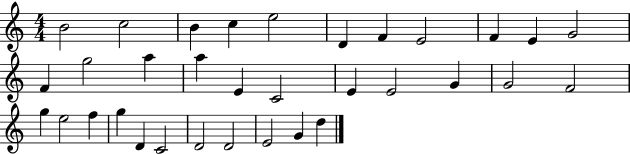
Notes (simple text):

B4/h C5/h B4/q C5/q E5/h D4/q F4/q E4/h F4/q E4/q G4/h F4/q G5/h A5/q A5/q E4/q C4/h E4/q E4/h G4/q G4/h F4/h G5/q E5/h F5/q G5/q D4/q C4/h D4/h D4/h E4/h G4/q D5/q